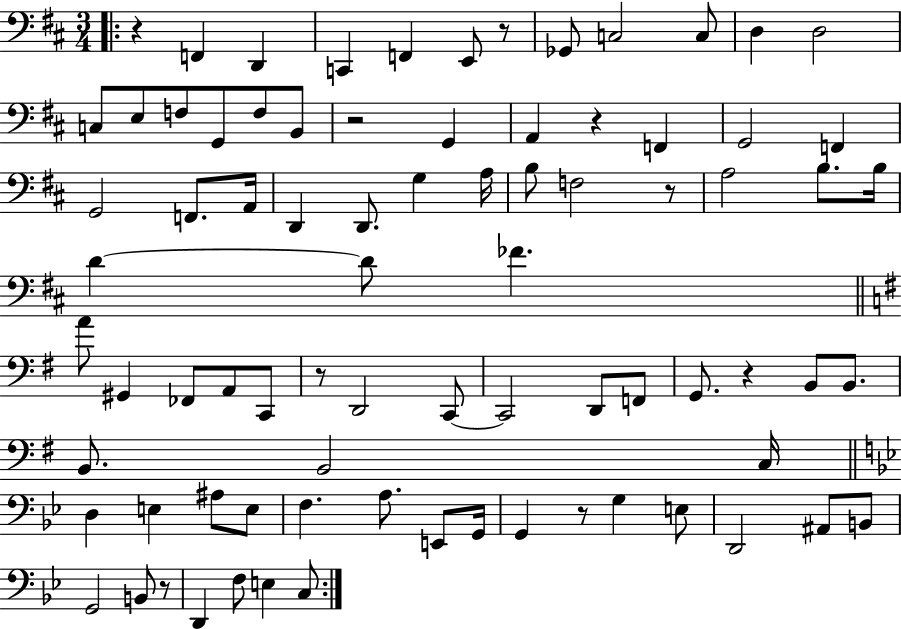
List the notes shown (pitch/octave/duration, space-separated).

R/q F2/q D2/q C2/q F2/q E2/e R/e Gb2/e C3/h C3/e D3/q D3/h C3/e E3/e F3/e G2/e F3/e B2/e R/h G2/q A2/q R/q F2/q G2/h F2/q G2/h F2/e. A2/s D2/q D2/e. G3/q A3/s B3/e F3/h R/e A3/h B3/e. B3/s D4/q D4/e Fb4/q. A4/e G#2/q Fb2/e A2/e C2/e R/e D2/h C2/e C2/h D2/e F2/e G2/e. R/q B2/e B2/e. B2/e. B2/h C3/s D3/q E3/q A#3/e E3/e F3/q. A3/e. E2/e G2/s G2/q R/e G3/q E3/e D2/h A#2/e B2/e G2/h B2/e R/e D2/q F3/e E3/q C3/e